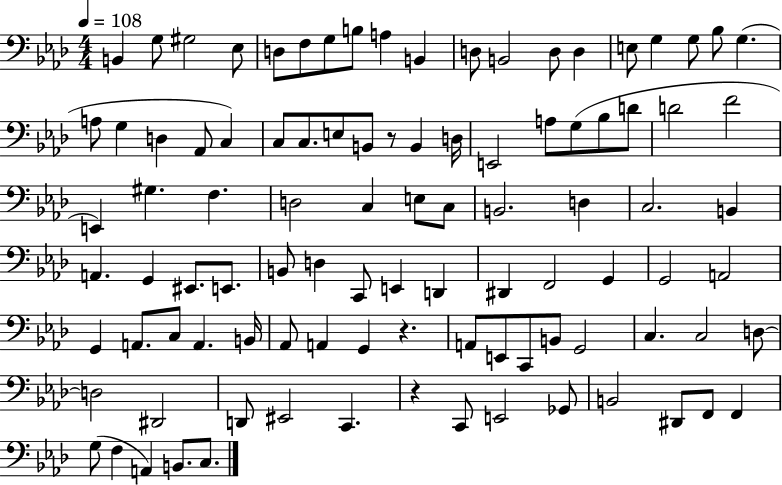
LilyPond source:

{
  \clef bass
  \numericTimeSignature
  \time 4/4
  \key aes \major
  \tempo 4 = 108
  b,4 g8 gis2 ees8 | d8 f8 g8 b8 a4 b,4 | d8 b,2 d8 d4 | e8 g4 g8 bes8 g4.( | \break a8 g4 d4 aes,8 c4) | c8 c8. e8 b,8 r8 b,4 d16 | e,2 a8 g8( bes8 d'8 | d'2 f'2 | \break e,4) gis4. f4. | d2 c4 e8 c8 | b,2. d4 | c2. b,4 | \break a,4. g,4 eis,8. e,8. | b,8 d4 c,8 e,4 d,4 | dis,4 f,2 g,4 | g,2 a,2 | \break g,4 a,8. c8 a,4. b,16 | aes,8 a,4 g,4 r4. | a,8 e,8 c,8 b,8 g,2 | c4. c2 d8~ | \break d2 dis,2 | d,8 eis,2 c,4. | r4 c,8 e,2 ges,8 | b,2 dis,8 f,8 f,4 | \break g8( f4 a,4) b,8. c8. | \bar "|."
}